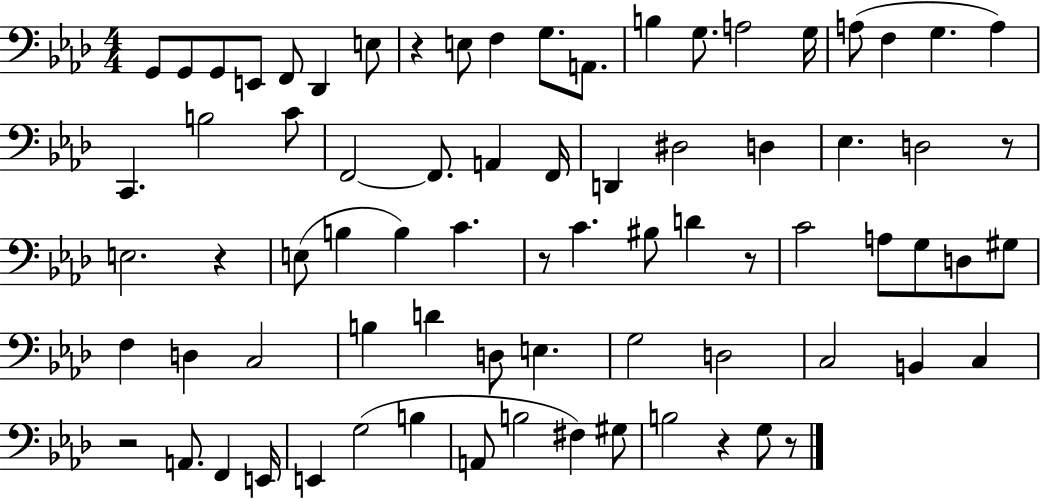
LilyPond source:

{
  \clef bass
  \numericTimeSignature
  \time 4/4
  \key aes \major
  g,8 g,8 g,8 e,8 f,8 des,4 e8 | r4 e8 f4 g8. a,8. | b4 g8. a2 g16 | a8( f4 g4. a4) | \break c,4. b2 c'8 | f,2~ f,8. a,4 f,16 | d,4 dis2 d4 | ees4. d2 r8 | \break e2. r4 | e8( b4 b4) c'4. | r8 c'4. bis8 d'4 r8 | c'2 a8 g8 d8 gis8 | \break f4 d4 c2 | b4 d'4 d8 e4. | g2 d2 | c2 b,4 c4 | \break r2 a,8. f,4 e,16 | e,4 g2( b4 | a,8 b2 fis4) gis8 | b2 r4 g8 r8 | \break \bar "|."
}